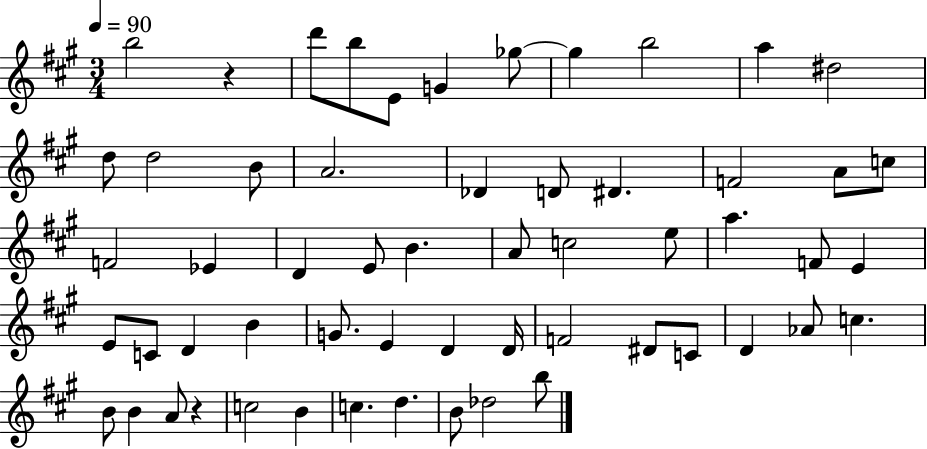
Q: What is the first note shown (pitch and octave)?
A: B5